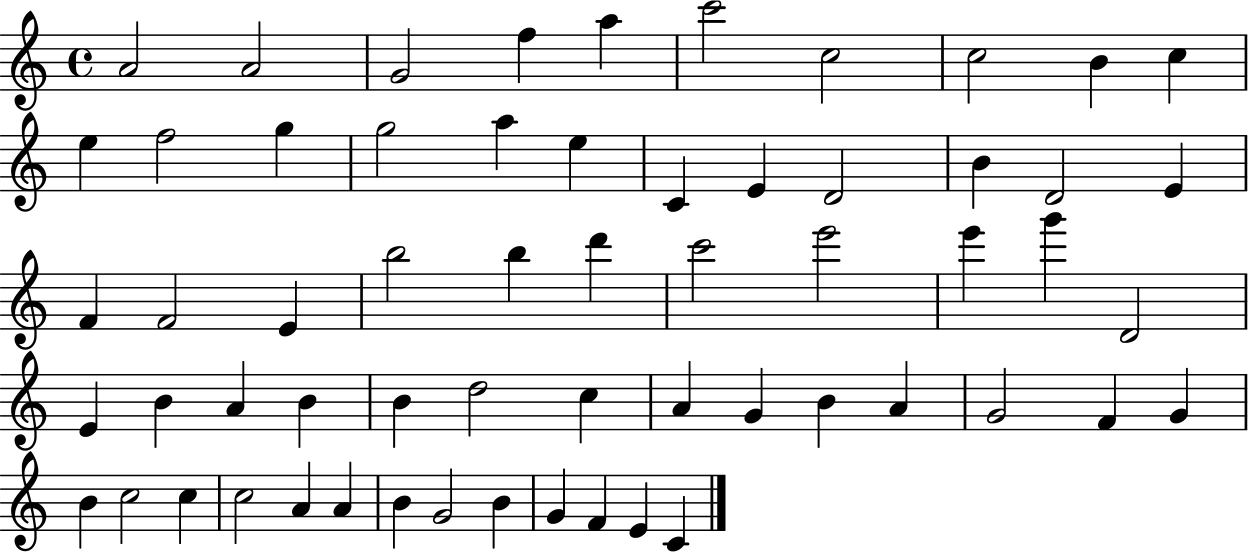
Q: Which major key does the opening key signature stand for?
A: C major